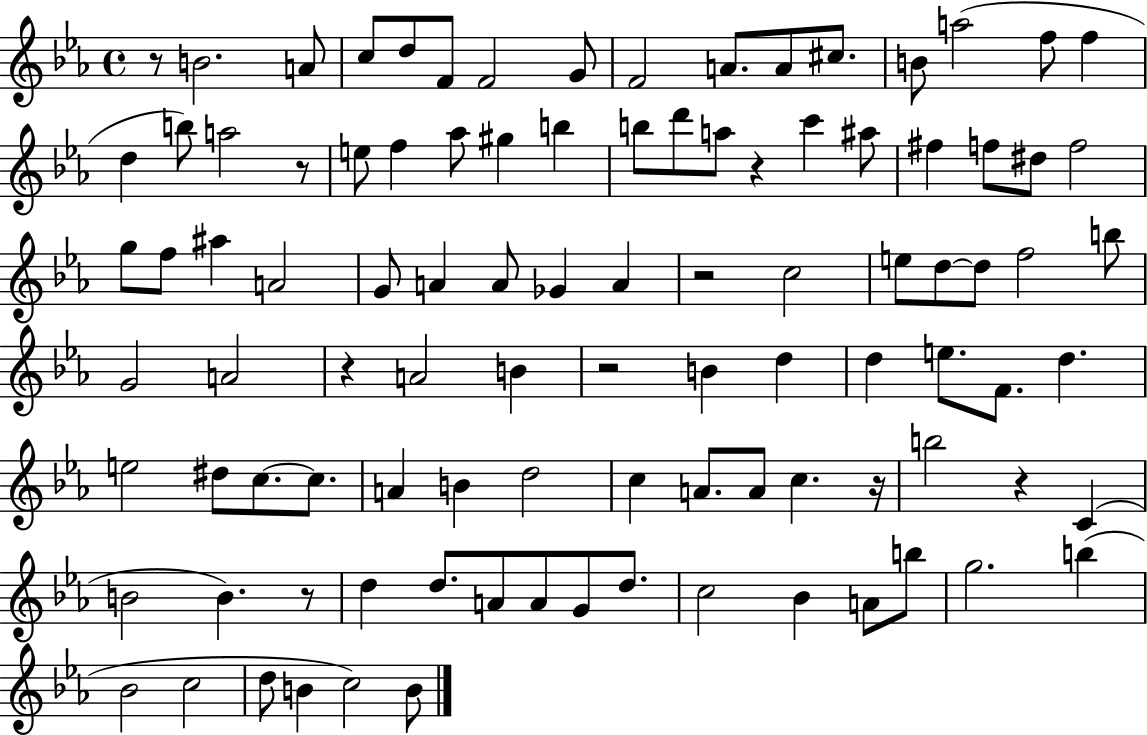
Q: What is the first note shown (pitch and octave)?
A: B4